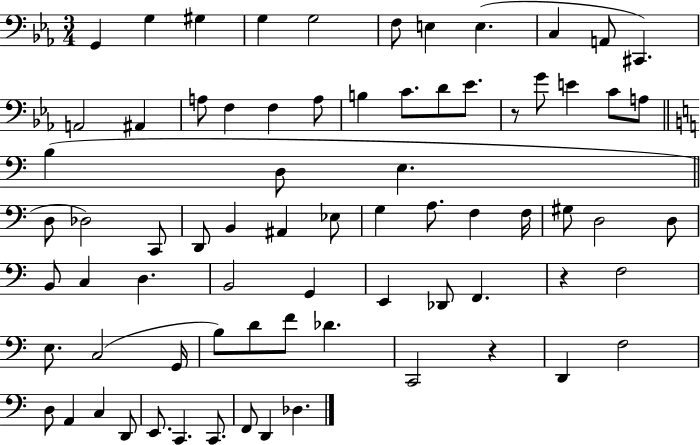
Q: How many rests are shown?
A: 3